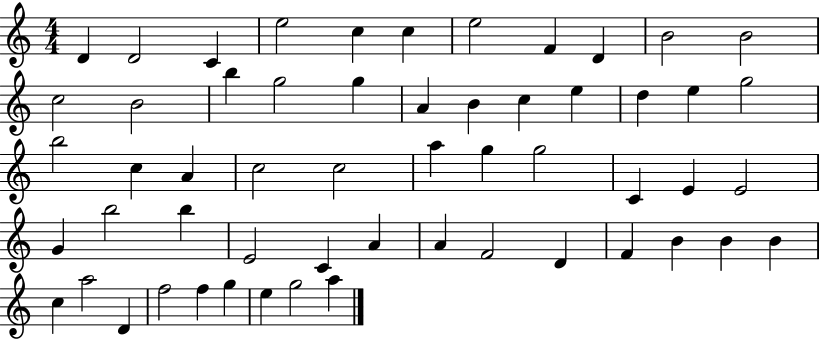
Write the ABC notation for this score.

X:1
T:
M:4/4
L:1/8
K:C
D2 D4 C2 | e4 c2 c2 | e4 F2 D2 | B4 B4 |
c4 B4 | b2 g4 g2 | A2 B2 c2 e2 | d2 e2 g4 |
b4 c2 A2 | c4 c4 | a2 g2 g4 | C2 E2 E4 |
G2 b4 b2 | E4 C2 A2 | A2 F4 D2 | F2 B2 B2 B2 |
c2 a4 D2 | f4 f2 g2 | e2 g4 a2 |]